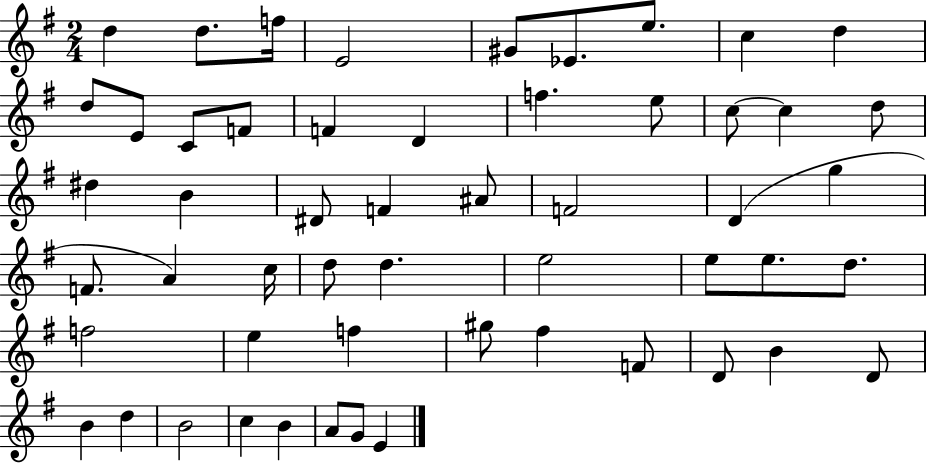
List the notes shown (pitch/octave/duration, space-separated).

D5/q D5/e. F5/s E4/h G#4/e Eb4/e. E5/e. C5/q D5/q D5/e E4/e C4/e F4/e F4/q D4/q F5/q. E5/e C5/e C5/q D5/e D#5/q B4/q D#4/e F4/q A#4/e F4/h D4/q G5/q F4/e. A4/q C5/s D5/e D5/q. E5/h E5/e E5/e. D5/e. F5/h E5/q F5/q G#5/e F#5/q F4/e D4/e B4/q D4/e B4/q D5/q B4/h C5/q B4/q A4/e G4/e E4/q